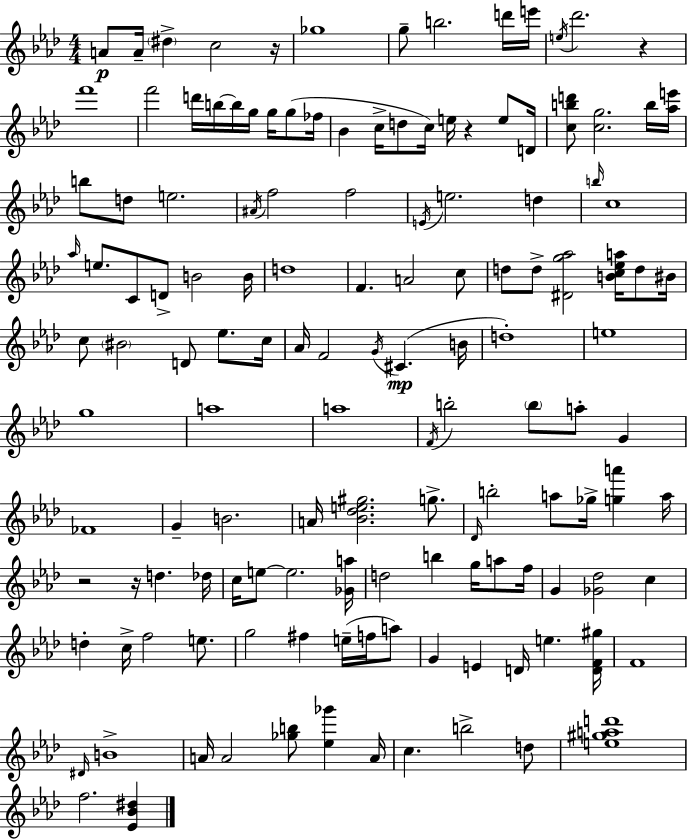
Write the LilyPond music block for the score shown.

{
  \clef treble
  \numericTimeSignature
  \time 4/4
  \key f \minor
  a'8\p a'16-- \parenthesize dis''4-> c''2 r16 | ges''1 | g''8-- b''2. d'''16 e'''16 | \acciaccatura { e''16 } des'''2. r4 | \break f'''1 | f'''2 d'''16 b''16~ b''16 g''16 g''16 g''8( fes''16 | bes'4 c''16-> d''8 c''16) e''16 r4 e''8 d'16 | <c'' b'' d'''>8 <c'' g''>2. b''16 <aes'' e'''>16 | \break b''8 d''8 e''2. | \acciaccatura { ais'16 } f''2 f''2 | \acciaccatura { e'16 } e''2. d''4 | \grace { b''16 } c''1 | \break \grace { aes''16 } e''8. c'8 d'8-> b'2 b'16 | d''1 | f'4. a'2 c''8 | d''8 d''8-> <dis' g'' aes''>2 <b' c'' ees'' a''>16 d''8 bis'16 | \break c''8 \parenthesize bis'2 d'8 ees''8. c''16 | aes'16 f'2 \acciaccatura { g'16 }\mp cis'4.( b'16 | d''1-.) | e''1 | \break g''1 | a''1 | a''1 | \acciaccatura { f'16 } b''2-. \parenthesize b''8 a''8-. g'4 | \break fes'1 | g'4-- b'2. | a'16 <bes' des'' e'' gis''>2. g''8.-> | \grace { des'16 } b''2-. a''8 ges''16-> <g'' a'''>4 a''16 | \break r2 r16 d''4. des''16 | c''16 e''8~ e''2. <ges' a''>16 | d''2 b''4 g''16 a''8 f''16 | g'4 <ges' des''>2 c''4 | \break d''4-. c''16-> f''2 e''8. | g''2 fis''4 e''16--( f''16 a''8) | g'4 e'4 d'16 e''4. <d' f' gis''>16 | f'1 | \break \grace { dis'16 } b'1-> | a'16 a'2 <ges'' b''>8 <ees'' ges'''>4 a'16 | c''4. b''2-> d''8 | <e'' gis'' a'' d'''>1 | \break f''2. <ees' bes' dis''>4 | \bar "|."
}